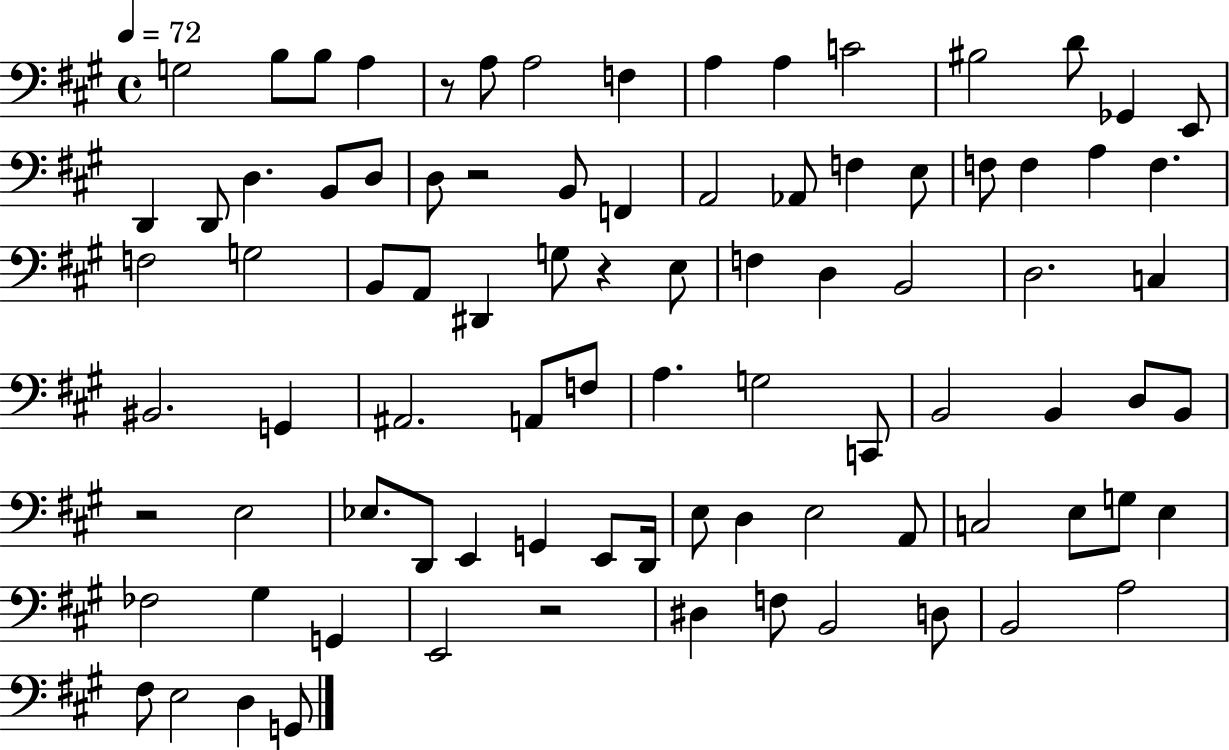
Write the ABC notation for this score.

X:1
T:
M:C
L:1/8
Q:1/4=72
K:A clef=bass
=G,4 B, B, A,2 | z A, A,4 =F,2 | A,2 A,2 =C4 | ^B,4 D _G,,2 E,, |
D,,2 D,, D,3 B,, D, | D, z4 B,, =F,,2 | A,,4 _A,, =F,2 E, | =F, =F,2 A,2 =F,3 |
=F,4 =G,4 | B,, A,, ^D,,2 =G, z2 E, | =F,2 D,2 B,,4 | D,6 =C,2 |
^B,,6 =G,,2 | ^A,,6 =A,, =F, | A,3 =G,4 =C,, | B,,4 B,,2 D, B,, |
z4 E,4 | _E,3/2 D,, =E,,2 =G,,2 =E,, D,,/2 | E, D,2 E,4 A,, | =C,4 E, =G, E,2 |
_F,4 G,2 =G,,2 | E,,4 z4 | ^D,2 =F, B,,4 =D, | B,,4 A,4 |
F, E,4 D,2 =G,, |]